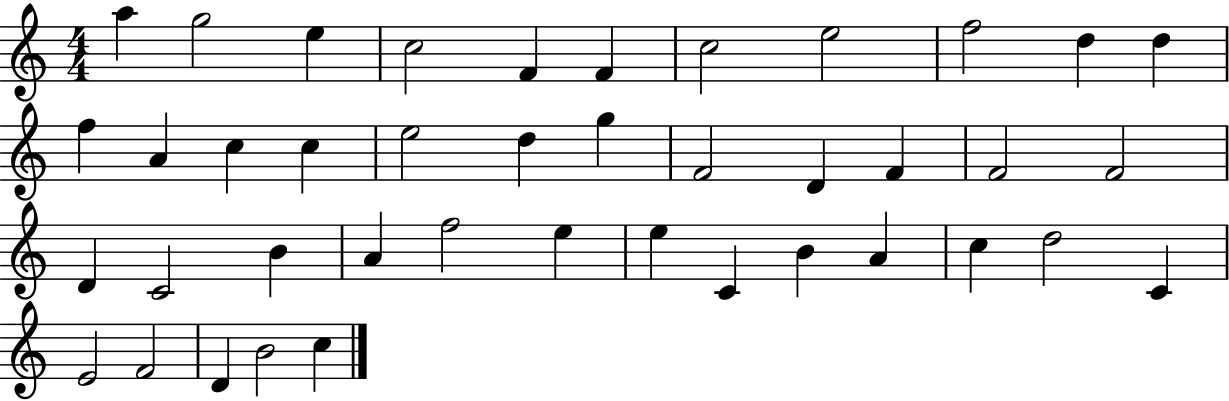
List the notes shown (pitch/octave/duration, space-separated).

A5/q G5/h E5/q C5/h F4/q F4/q C5/h E5/h F5/h D5/q D5/q F5/q A4/q C5/q C5/q E5/h D5/q G5/q F4/h D4/q F4/q F4/h F4/h D4/q C4/h B4/q A4/q F5/h E5/q E5/q C4/q B4/q A4/q C5/q D5/h C4/q E4/h F4/h D4/q B4/h C5/q